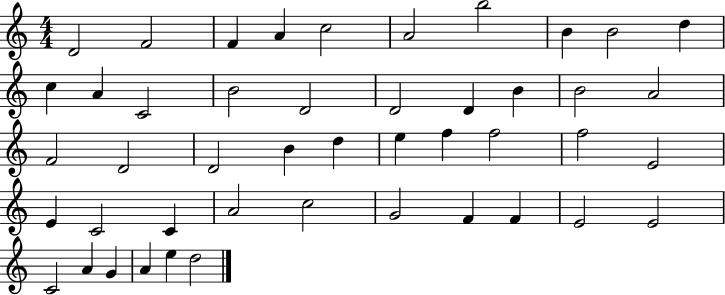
{
  \clef treble
  \numericTimeSignature
  \time 4/4
  \key c \major
  d'2 f'2 | f'4 a'4 c''2 | a'2 b''2 | b'4 b'2 d''4 | \break c''4 a'4 c'2 | b'2 d'2 | d'2 d'4 b'4 | b'2 a'2 | \break f'2 d'2 | d'2 b'4 d''4 | e''4 f''4 f''2 | f''2 e'2 | \break e'4 c'2 c'4 | a'2 c''2 | g'2 f'4 f'4 | e'2 e'2 | \break c'2 a'4 g'4 | a'4 e''4 d''2 | \bar "|."
}